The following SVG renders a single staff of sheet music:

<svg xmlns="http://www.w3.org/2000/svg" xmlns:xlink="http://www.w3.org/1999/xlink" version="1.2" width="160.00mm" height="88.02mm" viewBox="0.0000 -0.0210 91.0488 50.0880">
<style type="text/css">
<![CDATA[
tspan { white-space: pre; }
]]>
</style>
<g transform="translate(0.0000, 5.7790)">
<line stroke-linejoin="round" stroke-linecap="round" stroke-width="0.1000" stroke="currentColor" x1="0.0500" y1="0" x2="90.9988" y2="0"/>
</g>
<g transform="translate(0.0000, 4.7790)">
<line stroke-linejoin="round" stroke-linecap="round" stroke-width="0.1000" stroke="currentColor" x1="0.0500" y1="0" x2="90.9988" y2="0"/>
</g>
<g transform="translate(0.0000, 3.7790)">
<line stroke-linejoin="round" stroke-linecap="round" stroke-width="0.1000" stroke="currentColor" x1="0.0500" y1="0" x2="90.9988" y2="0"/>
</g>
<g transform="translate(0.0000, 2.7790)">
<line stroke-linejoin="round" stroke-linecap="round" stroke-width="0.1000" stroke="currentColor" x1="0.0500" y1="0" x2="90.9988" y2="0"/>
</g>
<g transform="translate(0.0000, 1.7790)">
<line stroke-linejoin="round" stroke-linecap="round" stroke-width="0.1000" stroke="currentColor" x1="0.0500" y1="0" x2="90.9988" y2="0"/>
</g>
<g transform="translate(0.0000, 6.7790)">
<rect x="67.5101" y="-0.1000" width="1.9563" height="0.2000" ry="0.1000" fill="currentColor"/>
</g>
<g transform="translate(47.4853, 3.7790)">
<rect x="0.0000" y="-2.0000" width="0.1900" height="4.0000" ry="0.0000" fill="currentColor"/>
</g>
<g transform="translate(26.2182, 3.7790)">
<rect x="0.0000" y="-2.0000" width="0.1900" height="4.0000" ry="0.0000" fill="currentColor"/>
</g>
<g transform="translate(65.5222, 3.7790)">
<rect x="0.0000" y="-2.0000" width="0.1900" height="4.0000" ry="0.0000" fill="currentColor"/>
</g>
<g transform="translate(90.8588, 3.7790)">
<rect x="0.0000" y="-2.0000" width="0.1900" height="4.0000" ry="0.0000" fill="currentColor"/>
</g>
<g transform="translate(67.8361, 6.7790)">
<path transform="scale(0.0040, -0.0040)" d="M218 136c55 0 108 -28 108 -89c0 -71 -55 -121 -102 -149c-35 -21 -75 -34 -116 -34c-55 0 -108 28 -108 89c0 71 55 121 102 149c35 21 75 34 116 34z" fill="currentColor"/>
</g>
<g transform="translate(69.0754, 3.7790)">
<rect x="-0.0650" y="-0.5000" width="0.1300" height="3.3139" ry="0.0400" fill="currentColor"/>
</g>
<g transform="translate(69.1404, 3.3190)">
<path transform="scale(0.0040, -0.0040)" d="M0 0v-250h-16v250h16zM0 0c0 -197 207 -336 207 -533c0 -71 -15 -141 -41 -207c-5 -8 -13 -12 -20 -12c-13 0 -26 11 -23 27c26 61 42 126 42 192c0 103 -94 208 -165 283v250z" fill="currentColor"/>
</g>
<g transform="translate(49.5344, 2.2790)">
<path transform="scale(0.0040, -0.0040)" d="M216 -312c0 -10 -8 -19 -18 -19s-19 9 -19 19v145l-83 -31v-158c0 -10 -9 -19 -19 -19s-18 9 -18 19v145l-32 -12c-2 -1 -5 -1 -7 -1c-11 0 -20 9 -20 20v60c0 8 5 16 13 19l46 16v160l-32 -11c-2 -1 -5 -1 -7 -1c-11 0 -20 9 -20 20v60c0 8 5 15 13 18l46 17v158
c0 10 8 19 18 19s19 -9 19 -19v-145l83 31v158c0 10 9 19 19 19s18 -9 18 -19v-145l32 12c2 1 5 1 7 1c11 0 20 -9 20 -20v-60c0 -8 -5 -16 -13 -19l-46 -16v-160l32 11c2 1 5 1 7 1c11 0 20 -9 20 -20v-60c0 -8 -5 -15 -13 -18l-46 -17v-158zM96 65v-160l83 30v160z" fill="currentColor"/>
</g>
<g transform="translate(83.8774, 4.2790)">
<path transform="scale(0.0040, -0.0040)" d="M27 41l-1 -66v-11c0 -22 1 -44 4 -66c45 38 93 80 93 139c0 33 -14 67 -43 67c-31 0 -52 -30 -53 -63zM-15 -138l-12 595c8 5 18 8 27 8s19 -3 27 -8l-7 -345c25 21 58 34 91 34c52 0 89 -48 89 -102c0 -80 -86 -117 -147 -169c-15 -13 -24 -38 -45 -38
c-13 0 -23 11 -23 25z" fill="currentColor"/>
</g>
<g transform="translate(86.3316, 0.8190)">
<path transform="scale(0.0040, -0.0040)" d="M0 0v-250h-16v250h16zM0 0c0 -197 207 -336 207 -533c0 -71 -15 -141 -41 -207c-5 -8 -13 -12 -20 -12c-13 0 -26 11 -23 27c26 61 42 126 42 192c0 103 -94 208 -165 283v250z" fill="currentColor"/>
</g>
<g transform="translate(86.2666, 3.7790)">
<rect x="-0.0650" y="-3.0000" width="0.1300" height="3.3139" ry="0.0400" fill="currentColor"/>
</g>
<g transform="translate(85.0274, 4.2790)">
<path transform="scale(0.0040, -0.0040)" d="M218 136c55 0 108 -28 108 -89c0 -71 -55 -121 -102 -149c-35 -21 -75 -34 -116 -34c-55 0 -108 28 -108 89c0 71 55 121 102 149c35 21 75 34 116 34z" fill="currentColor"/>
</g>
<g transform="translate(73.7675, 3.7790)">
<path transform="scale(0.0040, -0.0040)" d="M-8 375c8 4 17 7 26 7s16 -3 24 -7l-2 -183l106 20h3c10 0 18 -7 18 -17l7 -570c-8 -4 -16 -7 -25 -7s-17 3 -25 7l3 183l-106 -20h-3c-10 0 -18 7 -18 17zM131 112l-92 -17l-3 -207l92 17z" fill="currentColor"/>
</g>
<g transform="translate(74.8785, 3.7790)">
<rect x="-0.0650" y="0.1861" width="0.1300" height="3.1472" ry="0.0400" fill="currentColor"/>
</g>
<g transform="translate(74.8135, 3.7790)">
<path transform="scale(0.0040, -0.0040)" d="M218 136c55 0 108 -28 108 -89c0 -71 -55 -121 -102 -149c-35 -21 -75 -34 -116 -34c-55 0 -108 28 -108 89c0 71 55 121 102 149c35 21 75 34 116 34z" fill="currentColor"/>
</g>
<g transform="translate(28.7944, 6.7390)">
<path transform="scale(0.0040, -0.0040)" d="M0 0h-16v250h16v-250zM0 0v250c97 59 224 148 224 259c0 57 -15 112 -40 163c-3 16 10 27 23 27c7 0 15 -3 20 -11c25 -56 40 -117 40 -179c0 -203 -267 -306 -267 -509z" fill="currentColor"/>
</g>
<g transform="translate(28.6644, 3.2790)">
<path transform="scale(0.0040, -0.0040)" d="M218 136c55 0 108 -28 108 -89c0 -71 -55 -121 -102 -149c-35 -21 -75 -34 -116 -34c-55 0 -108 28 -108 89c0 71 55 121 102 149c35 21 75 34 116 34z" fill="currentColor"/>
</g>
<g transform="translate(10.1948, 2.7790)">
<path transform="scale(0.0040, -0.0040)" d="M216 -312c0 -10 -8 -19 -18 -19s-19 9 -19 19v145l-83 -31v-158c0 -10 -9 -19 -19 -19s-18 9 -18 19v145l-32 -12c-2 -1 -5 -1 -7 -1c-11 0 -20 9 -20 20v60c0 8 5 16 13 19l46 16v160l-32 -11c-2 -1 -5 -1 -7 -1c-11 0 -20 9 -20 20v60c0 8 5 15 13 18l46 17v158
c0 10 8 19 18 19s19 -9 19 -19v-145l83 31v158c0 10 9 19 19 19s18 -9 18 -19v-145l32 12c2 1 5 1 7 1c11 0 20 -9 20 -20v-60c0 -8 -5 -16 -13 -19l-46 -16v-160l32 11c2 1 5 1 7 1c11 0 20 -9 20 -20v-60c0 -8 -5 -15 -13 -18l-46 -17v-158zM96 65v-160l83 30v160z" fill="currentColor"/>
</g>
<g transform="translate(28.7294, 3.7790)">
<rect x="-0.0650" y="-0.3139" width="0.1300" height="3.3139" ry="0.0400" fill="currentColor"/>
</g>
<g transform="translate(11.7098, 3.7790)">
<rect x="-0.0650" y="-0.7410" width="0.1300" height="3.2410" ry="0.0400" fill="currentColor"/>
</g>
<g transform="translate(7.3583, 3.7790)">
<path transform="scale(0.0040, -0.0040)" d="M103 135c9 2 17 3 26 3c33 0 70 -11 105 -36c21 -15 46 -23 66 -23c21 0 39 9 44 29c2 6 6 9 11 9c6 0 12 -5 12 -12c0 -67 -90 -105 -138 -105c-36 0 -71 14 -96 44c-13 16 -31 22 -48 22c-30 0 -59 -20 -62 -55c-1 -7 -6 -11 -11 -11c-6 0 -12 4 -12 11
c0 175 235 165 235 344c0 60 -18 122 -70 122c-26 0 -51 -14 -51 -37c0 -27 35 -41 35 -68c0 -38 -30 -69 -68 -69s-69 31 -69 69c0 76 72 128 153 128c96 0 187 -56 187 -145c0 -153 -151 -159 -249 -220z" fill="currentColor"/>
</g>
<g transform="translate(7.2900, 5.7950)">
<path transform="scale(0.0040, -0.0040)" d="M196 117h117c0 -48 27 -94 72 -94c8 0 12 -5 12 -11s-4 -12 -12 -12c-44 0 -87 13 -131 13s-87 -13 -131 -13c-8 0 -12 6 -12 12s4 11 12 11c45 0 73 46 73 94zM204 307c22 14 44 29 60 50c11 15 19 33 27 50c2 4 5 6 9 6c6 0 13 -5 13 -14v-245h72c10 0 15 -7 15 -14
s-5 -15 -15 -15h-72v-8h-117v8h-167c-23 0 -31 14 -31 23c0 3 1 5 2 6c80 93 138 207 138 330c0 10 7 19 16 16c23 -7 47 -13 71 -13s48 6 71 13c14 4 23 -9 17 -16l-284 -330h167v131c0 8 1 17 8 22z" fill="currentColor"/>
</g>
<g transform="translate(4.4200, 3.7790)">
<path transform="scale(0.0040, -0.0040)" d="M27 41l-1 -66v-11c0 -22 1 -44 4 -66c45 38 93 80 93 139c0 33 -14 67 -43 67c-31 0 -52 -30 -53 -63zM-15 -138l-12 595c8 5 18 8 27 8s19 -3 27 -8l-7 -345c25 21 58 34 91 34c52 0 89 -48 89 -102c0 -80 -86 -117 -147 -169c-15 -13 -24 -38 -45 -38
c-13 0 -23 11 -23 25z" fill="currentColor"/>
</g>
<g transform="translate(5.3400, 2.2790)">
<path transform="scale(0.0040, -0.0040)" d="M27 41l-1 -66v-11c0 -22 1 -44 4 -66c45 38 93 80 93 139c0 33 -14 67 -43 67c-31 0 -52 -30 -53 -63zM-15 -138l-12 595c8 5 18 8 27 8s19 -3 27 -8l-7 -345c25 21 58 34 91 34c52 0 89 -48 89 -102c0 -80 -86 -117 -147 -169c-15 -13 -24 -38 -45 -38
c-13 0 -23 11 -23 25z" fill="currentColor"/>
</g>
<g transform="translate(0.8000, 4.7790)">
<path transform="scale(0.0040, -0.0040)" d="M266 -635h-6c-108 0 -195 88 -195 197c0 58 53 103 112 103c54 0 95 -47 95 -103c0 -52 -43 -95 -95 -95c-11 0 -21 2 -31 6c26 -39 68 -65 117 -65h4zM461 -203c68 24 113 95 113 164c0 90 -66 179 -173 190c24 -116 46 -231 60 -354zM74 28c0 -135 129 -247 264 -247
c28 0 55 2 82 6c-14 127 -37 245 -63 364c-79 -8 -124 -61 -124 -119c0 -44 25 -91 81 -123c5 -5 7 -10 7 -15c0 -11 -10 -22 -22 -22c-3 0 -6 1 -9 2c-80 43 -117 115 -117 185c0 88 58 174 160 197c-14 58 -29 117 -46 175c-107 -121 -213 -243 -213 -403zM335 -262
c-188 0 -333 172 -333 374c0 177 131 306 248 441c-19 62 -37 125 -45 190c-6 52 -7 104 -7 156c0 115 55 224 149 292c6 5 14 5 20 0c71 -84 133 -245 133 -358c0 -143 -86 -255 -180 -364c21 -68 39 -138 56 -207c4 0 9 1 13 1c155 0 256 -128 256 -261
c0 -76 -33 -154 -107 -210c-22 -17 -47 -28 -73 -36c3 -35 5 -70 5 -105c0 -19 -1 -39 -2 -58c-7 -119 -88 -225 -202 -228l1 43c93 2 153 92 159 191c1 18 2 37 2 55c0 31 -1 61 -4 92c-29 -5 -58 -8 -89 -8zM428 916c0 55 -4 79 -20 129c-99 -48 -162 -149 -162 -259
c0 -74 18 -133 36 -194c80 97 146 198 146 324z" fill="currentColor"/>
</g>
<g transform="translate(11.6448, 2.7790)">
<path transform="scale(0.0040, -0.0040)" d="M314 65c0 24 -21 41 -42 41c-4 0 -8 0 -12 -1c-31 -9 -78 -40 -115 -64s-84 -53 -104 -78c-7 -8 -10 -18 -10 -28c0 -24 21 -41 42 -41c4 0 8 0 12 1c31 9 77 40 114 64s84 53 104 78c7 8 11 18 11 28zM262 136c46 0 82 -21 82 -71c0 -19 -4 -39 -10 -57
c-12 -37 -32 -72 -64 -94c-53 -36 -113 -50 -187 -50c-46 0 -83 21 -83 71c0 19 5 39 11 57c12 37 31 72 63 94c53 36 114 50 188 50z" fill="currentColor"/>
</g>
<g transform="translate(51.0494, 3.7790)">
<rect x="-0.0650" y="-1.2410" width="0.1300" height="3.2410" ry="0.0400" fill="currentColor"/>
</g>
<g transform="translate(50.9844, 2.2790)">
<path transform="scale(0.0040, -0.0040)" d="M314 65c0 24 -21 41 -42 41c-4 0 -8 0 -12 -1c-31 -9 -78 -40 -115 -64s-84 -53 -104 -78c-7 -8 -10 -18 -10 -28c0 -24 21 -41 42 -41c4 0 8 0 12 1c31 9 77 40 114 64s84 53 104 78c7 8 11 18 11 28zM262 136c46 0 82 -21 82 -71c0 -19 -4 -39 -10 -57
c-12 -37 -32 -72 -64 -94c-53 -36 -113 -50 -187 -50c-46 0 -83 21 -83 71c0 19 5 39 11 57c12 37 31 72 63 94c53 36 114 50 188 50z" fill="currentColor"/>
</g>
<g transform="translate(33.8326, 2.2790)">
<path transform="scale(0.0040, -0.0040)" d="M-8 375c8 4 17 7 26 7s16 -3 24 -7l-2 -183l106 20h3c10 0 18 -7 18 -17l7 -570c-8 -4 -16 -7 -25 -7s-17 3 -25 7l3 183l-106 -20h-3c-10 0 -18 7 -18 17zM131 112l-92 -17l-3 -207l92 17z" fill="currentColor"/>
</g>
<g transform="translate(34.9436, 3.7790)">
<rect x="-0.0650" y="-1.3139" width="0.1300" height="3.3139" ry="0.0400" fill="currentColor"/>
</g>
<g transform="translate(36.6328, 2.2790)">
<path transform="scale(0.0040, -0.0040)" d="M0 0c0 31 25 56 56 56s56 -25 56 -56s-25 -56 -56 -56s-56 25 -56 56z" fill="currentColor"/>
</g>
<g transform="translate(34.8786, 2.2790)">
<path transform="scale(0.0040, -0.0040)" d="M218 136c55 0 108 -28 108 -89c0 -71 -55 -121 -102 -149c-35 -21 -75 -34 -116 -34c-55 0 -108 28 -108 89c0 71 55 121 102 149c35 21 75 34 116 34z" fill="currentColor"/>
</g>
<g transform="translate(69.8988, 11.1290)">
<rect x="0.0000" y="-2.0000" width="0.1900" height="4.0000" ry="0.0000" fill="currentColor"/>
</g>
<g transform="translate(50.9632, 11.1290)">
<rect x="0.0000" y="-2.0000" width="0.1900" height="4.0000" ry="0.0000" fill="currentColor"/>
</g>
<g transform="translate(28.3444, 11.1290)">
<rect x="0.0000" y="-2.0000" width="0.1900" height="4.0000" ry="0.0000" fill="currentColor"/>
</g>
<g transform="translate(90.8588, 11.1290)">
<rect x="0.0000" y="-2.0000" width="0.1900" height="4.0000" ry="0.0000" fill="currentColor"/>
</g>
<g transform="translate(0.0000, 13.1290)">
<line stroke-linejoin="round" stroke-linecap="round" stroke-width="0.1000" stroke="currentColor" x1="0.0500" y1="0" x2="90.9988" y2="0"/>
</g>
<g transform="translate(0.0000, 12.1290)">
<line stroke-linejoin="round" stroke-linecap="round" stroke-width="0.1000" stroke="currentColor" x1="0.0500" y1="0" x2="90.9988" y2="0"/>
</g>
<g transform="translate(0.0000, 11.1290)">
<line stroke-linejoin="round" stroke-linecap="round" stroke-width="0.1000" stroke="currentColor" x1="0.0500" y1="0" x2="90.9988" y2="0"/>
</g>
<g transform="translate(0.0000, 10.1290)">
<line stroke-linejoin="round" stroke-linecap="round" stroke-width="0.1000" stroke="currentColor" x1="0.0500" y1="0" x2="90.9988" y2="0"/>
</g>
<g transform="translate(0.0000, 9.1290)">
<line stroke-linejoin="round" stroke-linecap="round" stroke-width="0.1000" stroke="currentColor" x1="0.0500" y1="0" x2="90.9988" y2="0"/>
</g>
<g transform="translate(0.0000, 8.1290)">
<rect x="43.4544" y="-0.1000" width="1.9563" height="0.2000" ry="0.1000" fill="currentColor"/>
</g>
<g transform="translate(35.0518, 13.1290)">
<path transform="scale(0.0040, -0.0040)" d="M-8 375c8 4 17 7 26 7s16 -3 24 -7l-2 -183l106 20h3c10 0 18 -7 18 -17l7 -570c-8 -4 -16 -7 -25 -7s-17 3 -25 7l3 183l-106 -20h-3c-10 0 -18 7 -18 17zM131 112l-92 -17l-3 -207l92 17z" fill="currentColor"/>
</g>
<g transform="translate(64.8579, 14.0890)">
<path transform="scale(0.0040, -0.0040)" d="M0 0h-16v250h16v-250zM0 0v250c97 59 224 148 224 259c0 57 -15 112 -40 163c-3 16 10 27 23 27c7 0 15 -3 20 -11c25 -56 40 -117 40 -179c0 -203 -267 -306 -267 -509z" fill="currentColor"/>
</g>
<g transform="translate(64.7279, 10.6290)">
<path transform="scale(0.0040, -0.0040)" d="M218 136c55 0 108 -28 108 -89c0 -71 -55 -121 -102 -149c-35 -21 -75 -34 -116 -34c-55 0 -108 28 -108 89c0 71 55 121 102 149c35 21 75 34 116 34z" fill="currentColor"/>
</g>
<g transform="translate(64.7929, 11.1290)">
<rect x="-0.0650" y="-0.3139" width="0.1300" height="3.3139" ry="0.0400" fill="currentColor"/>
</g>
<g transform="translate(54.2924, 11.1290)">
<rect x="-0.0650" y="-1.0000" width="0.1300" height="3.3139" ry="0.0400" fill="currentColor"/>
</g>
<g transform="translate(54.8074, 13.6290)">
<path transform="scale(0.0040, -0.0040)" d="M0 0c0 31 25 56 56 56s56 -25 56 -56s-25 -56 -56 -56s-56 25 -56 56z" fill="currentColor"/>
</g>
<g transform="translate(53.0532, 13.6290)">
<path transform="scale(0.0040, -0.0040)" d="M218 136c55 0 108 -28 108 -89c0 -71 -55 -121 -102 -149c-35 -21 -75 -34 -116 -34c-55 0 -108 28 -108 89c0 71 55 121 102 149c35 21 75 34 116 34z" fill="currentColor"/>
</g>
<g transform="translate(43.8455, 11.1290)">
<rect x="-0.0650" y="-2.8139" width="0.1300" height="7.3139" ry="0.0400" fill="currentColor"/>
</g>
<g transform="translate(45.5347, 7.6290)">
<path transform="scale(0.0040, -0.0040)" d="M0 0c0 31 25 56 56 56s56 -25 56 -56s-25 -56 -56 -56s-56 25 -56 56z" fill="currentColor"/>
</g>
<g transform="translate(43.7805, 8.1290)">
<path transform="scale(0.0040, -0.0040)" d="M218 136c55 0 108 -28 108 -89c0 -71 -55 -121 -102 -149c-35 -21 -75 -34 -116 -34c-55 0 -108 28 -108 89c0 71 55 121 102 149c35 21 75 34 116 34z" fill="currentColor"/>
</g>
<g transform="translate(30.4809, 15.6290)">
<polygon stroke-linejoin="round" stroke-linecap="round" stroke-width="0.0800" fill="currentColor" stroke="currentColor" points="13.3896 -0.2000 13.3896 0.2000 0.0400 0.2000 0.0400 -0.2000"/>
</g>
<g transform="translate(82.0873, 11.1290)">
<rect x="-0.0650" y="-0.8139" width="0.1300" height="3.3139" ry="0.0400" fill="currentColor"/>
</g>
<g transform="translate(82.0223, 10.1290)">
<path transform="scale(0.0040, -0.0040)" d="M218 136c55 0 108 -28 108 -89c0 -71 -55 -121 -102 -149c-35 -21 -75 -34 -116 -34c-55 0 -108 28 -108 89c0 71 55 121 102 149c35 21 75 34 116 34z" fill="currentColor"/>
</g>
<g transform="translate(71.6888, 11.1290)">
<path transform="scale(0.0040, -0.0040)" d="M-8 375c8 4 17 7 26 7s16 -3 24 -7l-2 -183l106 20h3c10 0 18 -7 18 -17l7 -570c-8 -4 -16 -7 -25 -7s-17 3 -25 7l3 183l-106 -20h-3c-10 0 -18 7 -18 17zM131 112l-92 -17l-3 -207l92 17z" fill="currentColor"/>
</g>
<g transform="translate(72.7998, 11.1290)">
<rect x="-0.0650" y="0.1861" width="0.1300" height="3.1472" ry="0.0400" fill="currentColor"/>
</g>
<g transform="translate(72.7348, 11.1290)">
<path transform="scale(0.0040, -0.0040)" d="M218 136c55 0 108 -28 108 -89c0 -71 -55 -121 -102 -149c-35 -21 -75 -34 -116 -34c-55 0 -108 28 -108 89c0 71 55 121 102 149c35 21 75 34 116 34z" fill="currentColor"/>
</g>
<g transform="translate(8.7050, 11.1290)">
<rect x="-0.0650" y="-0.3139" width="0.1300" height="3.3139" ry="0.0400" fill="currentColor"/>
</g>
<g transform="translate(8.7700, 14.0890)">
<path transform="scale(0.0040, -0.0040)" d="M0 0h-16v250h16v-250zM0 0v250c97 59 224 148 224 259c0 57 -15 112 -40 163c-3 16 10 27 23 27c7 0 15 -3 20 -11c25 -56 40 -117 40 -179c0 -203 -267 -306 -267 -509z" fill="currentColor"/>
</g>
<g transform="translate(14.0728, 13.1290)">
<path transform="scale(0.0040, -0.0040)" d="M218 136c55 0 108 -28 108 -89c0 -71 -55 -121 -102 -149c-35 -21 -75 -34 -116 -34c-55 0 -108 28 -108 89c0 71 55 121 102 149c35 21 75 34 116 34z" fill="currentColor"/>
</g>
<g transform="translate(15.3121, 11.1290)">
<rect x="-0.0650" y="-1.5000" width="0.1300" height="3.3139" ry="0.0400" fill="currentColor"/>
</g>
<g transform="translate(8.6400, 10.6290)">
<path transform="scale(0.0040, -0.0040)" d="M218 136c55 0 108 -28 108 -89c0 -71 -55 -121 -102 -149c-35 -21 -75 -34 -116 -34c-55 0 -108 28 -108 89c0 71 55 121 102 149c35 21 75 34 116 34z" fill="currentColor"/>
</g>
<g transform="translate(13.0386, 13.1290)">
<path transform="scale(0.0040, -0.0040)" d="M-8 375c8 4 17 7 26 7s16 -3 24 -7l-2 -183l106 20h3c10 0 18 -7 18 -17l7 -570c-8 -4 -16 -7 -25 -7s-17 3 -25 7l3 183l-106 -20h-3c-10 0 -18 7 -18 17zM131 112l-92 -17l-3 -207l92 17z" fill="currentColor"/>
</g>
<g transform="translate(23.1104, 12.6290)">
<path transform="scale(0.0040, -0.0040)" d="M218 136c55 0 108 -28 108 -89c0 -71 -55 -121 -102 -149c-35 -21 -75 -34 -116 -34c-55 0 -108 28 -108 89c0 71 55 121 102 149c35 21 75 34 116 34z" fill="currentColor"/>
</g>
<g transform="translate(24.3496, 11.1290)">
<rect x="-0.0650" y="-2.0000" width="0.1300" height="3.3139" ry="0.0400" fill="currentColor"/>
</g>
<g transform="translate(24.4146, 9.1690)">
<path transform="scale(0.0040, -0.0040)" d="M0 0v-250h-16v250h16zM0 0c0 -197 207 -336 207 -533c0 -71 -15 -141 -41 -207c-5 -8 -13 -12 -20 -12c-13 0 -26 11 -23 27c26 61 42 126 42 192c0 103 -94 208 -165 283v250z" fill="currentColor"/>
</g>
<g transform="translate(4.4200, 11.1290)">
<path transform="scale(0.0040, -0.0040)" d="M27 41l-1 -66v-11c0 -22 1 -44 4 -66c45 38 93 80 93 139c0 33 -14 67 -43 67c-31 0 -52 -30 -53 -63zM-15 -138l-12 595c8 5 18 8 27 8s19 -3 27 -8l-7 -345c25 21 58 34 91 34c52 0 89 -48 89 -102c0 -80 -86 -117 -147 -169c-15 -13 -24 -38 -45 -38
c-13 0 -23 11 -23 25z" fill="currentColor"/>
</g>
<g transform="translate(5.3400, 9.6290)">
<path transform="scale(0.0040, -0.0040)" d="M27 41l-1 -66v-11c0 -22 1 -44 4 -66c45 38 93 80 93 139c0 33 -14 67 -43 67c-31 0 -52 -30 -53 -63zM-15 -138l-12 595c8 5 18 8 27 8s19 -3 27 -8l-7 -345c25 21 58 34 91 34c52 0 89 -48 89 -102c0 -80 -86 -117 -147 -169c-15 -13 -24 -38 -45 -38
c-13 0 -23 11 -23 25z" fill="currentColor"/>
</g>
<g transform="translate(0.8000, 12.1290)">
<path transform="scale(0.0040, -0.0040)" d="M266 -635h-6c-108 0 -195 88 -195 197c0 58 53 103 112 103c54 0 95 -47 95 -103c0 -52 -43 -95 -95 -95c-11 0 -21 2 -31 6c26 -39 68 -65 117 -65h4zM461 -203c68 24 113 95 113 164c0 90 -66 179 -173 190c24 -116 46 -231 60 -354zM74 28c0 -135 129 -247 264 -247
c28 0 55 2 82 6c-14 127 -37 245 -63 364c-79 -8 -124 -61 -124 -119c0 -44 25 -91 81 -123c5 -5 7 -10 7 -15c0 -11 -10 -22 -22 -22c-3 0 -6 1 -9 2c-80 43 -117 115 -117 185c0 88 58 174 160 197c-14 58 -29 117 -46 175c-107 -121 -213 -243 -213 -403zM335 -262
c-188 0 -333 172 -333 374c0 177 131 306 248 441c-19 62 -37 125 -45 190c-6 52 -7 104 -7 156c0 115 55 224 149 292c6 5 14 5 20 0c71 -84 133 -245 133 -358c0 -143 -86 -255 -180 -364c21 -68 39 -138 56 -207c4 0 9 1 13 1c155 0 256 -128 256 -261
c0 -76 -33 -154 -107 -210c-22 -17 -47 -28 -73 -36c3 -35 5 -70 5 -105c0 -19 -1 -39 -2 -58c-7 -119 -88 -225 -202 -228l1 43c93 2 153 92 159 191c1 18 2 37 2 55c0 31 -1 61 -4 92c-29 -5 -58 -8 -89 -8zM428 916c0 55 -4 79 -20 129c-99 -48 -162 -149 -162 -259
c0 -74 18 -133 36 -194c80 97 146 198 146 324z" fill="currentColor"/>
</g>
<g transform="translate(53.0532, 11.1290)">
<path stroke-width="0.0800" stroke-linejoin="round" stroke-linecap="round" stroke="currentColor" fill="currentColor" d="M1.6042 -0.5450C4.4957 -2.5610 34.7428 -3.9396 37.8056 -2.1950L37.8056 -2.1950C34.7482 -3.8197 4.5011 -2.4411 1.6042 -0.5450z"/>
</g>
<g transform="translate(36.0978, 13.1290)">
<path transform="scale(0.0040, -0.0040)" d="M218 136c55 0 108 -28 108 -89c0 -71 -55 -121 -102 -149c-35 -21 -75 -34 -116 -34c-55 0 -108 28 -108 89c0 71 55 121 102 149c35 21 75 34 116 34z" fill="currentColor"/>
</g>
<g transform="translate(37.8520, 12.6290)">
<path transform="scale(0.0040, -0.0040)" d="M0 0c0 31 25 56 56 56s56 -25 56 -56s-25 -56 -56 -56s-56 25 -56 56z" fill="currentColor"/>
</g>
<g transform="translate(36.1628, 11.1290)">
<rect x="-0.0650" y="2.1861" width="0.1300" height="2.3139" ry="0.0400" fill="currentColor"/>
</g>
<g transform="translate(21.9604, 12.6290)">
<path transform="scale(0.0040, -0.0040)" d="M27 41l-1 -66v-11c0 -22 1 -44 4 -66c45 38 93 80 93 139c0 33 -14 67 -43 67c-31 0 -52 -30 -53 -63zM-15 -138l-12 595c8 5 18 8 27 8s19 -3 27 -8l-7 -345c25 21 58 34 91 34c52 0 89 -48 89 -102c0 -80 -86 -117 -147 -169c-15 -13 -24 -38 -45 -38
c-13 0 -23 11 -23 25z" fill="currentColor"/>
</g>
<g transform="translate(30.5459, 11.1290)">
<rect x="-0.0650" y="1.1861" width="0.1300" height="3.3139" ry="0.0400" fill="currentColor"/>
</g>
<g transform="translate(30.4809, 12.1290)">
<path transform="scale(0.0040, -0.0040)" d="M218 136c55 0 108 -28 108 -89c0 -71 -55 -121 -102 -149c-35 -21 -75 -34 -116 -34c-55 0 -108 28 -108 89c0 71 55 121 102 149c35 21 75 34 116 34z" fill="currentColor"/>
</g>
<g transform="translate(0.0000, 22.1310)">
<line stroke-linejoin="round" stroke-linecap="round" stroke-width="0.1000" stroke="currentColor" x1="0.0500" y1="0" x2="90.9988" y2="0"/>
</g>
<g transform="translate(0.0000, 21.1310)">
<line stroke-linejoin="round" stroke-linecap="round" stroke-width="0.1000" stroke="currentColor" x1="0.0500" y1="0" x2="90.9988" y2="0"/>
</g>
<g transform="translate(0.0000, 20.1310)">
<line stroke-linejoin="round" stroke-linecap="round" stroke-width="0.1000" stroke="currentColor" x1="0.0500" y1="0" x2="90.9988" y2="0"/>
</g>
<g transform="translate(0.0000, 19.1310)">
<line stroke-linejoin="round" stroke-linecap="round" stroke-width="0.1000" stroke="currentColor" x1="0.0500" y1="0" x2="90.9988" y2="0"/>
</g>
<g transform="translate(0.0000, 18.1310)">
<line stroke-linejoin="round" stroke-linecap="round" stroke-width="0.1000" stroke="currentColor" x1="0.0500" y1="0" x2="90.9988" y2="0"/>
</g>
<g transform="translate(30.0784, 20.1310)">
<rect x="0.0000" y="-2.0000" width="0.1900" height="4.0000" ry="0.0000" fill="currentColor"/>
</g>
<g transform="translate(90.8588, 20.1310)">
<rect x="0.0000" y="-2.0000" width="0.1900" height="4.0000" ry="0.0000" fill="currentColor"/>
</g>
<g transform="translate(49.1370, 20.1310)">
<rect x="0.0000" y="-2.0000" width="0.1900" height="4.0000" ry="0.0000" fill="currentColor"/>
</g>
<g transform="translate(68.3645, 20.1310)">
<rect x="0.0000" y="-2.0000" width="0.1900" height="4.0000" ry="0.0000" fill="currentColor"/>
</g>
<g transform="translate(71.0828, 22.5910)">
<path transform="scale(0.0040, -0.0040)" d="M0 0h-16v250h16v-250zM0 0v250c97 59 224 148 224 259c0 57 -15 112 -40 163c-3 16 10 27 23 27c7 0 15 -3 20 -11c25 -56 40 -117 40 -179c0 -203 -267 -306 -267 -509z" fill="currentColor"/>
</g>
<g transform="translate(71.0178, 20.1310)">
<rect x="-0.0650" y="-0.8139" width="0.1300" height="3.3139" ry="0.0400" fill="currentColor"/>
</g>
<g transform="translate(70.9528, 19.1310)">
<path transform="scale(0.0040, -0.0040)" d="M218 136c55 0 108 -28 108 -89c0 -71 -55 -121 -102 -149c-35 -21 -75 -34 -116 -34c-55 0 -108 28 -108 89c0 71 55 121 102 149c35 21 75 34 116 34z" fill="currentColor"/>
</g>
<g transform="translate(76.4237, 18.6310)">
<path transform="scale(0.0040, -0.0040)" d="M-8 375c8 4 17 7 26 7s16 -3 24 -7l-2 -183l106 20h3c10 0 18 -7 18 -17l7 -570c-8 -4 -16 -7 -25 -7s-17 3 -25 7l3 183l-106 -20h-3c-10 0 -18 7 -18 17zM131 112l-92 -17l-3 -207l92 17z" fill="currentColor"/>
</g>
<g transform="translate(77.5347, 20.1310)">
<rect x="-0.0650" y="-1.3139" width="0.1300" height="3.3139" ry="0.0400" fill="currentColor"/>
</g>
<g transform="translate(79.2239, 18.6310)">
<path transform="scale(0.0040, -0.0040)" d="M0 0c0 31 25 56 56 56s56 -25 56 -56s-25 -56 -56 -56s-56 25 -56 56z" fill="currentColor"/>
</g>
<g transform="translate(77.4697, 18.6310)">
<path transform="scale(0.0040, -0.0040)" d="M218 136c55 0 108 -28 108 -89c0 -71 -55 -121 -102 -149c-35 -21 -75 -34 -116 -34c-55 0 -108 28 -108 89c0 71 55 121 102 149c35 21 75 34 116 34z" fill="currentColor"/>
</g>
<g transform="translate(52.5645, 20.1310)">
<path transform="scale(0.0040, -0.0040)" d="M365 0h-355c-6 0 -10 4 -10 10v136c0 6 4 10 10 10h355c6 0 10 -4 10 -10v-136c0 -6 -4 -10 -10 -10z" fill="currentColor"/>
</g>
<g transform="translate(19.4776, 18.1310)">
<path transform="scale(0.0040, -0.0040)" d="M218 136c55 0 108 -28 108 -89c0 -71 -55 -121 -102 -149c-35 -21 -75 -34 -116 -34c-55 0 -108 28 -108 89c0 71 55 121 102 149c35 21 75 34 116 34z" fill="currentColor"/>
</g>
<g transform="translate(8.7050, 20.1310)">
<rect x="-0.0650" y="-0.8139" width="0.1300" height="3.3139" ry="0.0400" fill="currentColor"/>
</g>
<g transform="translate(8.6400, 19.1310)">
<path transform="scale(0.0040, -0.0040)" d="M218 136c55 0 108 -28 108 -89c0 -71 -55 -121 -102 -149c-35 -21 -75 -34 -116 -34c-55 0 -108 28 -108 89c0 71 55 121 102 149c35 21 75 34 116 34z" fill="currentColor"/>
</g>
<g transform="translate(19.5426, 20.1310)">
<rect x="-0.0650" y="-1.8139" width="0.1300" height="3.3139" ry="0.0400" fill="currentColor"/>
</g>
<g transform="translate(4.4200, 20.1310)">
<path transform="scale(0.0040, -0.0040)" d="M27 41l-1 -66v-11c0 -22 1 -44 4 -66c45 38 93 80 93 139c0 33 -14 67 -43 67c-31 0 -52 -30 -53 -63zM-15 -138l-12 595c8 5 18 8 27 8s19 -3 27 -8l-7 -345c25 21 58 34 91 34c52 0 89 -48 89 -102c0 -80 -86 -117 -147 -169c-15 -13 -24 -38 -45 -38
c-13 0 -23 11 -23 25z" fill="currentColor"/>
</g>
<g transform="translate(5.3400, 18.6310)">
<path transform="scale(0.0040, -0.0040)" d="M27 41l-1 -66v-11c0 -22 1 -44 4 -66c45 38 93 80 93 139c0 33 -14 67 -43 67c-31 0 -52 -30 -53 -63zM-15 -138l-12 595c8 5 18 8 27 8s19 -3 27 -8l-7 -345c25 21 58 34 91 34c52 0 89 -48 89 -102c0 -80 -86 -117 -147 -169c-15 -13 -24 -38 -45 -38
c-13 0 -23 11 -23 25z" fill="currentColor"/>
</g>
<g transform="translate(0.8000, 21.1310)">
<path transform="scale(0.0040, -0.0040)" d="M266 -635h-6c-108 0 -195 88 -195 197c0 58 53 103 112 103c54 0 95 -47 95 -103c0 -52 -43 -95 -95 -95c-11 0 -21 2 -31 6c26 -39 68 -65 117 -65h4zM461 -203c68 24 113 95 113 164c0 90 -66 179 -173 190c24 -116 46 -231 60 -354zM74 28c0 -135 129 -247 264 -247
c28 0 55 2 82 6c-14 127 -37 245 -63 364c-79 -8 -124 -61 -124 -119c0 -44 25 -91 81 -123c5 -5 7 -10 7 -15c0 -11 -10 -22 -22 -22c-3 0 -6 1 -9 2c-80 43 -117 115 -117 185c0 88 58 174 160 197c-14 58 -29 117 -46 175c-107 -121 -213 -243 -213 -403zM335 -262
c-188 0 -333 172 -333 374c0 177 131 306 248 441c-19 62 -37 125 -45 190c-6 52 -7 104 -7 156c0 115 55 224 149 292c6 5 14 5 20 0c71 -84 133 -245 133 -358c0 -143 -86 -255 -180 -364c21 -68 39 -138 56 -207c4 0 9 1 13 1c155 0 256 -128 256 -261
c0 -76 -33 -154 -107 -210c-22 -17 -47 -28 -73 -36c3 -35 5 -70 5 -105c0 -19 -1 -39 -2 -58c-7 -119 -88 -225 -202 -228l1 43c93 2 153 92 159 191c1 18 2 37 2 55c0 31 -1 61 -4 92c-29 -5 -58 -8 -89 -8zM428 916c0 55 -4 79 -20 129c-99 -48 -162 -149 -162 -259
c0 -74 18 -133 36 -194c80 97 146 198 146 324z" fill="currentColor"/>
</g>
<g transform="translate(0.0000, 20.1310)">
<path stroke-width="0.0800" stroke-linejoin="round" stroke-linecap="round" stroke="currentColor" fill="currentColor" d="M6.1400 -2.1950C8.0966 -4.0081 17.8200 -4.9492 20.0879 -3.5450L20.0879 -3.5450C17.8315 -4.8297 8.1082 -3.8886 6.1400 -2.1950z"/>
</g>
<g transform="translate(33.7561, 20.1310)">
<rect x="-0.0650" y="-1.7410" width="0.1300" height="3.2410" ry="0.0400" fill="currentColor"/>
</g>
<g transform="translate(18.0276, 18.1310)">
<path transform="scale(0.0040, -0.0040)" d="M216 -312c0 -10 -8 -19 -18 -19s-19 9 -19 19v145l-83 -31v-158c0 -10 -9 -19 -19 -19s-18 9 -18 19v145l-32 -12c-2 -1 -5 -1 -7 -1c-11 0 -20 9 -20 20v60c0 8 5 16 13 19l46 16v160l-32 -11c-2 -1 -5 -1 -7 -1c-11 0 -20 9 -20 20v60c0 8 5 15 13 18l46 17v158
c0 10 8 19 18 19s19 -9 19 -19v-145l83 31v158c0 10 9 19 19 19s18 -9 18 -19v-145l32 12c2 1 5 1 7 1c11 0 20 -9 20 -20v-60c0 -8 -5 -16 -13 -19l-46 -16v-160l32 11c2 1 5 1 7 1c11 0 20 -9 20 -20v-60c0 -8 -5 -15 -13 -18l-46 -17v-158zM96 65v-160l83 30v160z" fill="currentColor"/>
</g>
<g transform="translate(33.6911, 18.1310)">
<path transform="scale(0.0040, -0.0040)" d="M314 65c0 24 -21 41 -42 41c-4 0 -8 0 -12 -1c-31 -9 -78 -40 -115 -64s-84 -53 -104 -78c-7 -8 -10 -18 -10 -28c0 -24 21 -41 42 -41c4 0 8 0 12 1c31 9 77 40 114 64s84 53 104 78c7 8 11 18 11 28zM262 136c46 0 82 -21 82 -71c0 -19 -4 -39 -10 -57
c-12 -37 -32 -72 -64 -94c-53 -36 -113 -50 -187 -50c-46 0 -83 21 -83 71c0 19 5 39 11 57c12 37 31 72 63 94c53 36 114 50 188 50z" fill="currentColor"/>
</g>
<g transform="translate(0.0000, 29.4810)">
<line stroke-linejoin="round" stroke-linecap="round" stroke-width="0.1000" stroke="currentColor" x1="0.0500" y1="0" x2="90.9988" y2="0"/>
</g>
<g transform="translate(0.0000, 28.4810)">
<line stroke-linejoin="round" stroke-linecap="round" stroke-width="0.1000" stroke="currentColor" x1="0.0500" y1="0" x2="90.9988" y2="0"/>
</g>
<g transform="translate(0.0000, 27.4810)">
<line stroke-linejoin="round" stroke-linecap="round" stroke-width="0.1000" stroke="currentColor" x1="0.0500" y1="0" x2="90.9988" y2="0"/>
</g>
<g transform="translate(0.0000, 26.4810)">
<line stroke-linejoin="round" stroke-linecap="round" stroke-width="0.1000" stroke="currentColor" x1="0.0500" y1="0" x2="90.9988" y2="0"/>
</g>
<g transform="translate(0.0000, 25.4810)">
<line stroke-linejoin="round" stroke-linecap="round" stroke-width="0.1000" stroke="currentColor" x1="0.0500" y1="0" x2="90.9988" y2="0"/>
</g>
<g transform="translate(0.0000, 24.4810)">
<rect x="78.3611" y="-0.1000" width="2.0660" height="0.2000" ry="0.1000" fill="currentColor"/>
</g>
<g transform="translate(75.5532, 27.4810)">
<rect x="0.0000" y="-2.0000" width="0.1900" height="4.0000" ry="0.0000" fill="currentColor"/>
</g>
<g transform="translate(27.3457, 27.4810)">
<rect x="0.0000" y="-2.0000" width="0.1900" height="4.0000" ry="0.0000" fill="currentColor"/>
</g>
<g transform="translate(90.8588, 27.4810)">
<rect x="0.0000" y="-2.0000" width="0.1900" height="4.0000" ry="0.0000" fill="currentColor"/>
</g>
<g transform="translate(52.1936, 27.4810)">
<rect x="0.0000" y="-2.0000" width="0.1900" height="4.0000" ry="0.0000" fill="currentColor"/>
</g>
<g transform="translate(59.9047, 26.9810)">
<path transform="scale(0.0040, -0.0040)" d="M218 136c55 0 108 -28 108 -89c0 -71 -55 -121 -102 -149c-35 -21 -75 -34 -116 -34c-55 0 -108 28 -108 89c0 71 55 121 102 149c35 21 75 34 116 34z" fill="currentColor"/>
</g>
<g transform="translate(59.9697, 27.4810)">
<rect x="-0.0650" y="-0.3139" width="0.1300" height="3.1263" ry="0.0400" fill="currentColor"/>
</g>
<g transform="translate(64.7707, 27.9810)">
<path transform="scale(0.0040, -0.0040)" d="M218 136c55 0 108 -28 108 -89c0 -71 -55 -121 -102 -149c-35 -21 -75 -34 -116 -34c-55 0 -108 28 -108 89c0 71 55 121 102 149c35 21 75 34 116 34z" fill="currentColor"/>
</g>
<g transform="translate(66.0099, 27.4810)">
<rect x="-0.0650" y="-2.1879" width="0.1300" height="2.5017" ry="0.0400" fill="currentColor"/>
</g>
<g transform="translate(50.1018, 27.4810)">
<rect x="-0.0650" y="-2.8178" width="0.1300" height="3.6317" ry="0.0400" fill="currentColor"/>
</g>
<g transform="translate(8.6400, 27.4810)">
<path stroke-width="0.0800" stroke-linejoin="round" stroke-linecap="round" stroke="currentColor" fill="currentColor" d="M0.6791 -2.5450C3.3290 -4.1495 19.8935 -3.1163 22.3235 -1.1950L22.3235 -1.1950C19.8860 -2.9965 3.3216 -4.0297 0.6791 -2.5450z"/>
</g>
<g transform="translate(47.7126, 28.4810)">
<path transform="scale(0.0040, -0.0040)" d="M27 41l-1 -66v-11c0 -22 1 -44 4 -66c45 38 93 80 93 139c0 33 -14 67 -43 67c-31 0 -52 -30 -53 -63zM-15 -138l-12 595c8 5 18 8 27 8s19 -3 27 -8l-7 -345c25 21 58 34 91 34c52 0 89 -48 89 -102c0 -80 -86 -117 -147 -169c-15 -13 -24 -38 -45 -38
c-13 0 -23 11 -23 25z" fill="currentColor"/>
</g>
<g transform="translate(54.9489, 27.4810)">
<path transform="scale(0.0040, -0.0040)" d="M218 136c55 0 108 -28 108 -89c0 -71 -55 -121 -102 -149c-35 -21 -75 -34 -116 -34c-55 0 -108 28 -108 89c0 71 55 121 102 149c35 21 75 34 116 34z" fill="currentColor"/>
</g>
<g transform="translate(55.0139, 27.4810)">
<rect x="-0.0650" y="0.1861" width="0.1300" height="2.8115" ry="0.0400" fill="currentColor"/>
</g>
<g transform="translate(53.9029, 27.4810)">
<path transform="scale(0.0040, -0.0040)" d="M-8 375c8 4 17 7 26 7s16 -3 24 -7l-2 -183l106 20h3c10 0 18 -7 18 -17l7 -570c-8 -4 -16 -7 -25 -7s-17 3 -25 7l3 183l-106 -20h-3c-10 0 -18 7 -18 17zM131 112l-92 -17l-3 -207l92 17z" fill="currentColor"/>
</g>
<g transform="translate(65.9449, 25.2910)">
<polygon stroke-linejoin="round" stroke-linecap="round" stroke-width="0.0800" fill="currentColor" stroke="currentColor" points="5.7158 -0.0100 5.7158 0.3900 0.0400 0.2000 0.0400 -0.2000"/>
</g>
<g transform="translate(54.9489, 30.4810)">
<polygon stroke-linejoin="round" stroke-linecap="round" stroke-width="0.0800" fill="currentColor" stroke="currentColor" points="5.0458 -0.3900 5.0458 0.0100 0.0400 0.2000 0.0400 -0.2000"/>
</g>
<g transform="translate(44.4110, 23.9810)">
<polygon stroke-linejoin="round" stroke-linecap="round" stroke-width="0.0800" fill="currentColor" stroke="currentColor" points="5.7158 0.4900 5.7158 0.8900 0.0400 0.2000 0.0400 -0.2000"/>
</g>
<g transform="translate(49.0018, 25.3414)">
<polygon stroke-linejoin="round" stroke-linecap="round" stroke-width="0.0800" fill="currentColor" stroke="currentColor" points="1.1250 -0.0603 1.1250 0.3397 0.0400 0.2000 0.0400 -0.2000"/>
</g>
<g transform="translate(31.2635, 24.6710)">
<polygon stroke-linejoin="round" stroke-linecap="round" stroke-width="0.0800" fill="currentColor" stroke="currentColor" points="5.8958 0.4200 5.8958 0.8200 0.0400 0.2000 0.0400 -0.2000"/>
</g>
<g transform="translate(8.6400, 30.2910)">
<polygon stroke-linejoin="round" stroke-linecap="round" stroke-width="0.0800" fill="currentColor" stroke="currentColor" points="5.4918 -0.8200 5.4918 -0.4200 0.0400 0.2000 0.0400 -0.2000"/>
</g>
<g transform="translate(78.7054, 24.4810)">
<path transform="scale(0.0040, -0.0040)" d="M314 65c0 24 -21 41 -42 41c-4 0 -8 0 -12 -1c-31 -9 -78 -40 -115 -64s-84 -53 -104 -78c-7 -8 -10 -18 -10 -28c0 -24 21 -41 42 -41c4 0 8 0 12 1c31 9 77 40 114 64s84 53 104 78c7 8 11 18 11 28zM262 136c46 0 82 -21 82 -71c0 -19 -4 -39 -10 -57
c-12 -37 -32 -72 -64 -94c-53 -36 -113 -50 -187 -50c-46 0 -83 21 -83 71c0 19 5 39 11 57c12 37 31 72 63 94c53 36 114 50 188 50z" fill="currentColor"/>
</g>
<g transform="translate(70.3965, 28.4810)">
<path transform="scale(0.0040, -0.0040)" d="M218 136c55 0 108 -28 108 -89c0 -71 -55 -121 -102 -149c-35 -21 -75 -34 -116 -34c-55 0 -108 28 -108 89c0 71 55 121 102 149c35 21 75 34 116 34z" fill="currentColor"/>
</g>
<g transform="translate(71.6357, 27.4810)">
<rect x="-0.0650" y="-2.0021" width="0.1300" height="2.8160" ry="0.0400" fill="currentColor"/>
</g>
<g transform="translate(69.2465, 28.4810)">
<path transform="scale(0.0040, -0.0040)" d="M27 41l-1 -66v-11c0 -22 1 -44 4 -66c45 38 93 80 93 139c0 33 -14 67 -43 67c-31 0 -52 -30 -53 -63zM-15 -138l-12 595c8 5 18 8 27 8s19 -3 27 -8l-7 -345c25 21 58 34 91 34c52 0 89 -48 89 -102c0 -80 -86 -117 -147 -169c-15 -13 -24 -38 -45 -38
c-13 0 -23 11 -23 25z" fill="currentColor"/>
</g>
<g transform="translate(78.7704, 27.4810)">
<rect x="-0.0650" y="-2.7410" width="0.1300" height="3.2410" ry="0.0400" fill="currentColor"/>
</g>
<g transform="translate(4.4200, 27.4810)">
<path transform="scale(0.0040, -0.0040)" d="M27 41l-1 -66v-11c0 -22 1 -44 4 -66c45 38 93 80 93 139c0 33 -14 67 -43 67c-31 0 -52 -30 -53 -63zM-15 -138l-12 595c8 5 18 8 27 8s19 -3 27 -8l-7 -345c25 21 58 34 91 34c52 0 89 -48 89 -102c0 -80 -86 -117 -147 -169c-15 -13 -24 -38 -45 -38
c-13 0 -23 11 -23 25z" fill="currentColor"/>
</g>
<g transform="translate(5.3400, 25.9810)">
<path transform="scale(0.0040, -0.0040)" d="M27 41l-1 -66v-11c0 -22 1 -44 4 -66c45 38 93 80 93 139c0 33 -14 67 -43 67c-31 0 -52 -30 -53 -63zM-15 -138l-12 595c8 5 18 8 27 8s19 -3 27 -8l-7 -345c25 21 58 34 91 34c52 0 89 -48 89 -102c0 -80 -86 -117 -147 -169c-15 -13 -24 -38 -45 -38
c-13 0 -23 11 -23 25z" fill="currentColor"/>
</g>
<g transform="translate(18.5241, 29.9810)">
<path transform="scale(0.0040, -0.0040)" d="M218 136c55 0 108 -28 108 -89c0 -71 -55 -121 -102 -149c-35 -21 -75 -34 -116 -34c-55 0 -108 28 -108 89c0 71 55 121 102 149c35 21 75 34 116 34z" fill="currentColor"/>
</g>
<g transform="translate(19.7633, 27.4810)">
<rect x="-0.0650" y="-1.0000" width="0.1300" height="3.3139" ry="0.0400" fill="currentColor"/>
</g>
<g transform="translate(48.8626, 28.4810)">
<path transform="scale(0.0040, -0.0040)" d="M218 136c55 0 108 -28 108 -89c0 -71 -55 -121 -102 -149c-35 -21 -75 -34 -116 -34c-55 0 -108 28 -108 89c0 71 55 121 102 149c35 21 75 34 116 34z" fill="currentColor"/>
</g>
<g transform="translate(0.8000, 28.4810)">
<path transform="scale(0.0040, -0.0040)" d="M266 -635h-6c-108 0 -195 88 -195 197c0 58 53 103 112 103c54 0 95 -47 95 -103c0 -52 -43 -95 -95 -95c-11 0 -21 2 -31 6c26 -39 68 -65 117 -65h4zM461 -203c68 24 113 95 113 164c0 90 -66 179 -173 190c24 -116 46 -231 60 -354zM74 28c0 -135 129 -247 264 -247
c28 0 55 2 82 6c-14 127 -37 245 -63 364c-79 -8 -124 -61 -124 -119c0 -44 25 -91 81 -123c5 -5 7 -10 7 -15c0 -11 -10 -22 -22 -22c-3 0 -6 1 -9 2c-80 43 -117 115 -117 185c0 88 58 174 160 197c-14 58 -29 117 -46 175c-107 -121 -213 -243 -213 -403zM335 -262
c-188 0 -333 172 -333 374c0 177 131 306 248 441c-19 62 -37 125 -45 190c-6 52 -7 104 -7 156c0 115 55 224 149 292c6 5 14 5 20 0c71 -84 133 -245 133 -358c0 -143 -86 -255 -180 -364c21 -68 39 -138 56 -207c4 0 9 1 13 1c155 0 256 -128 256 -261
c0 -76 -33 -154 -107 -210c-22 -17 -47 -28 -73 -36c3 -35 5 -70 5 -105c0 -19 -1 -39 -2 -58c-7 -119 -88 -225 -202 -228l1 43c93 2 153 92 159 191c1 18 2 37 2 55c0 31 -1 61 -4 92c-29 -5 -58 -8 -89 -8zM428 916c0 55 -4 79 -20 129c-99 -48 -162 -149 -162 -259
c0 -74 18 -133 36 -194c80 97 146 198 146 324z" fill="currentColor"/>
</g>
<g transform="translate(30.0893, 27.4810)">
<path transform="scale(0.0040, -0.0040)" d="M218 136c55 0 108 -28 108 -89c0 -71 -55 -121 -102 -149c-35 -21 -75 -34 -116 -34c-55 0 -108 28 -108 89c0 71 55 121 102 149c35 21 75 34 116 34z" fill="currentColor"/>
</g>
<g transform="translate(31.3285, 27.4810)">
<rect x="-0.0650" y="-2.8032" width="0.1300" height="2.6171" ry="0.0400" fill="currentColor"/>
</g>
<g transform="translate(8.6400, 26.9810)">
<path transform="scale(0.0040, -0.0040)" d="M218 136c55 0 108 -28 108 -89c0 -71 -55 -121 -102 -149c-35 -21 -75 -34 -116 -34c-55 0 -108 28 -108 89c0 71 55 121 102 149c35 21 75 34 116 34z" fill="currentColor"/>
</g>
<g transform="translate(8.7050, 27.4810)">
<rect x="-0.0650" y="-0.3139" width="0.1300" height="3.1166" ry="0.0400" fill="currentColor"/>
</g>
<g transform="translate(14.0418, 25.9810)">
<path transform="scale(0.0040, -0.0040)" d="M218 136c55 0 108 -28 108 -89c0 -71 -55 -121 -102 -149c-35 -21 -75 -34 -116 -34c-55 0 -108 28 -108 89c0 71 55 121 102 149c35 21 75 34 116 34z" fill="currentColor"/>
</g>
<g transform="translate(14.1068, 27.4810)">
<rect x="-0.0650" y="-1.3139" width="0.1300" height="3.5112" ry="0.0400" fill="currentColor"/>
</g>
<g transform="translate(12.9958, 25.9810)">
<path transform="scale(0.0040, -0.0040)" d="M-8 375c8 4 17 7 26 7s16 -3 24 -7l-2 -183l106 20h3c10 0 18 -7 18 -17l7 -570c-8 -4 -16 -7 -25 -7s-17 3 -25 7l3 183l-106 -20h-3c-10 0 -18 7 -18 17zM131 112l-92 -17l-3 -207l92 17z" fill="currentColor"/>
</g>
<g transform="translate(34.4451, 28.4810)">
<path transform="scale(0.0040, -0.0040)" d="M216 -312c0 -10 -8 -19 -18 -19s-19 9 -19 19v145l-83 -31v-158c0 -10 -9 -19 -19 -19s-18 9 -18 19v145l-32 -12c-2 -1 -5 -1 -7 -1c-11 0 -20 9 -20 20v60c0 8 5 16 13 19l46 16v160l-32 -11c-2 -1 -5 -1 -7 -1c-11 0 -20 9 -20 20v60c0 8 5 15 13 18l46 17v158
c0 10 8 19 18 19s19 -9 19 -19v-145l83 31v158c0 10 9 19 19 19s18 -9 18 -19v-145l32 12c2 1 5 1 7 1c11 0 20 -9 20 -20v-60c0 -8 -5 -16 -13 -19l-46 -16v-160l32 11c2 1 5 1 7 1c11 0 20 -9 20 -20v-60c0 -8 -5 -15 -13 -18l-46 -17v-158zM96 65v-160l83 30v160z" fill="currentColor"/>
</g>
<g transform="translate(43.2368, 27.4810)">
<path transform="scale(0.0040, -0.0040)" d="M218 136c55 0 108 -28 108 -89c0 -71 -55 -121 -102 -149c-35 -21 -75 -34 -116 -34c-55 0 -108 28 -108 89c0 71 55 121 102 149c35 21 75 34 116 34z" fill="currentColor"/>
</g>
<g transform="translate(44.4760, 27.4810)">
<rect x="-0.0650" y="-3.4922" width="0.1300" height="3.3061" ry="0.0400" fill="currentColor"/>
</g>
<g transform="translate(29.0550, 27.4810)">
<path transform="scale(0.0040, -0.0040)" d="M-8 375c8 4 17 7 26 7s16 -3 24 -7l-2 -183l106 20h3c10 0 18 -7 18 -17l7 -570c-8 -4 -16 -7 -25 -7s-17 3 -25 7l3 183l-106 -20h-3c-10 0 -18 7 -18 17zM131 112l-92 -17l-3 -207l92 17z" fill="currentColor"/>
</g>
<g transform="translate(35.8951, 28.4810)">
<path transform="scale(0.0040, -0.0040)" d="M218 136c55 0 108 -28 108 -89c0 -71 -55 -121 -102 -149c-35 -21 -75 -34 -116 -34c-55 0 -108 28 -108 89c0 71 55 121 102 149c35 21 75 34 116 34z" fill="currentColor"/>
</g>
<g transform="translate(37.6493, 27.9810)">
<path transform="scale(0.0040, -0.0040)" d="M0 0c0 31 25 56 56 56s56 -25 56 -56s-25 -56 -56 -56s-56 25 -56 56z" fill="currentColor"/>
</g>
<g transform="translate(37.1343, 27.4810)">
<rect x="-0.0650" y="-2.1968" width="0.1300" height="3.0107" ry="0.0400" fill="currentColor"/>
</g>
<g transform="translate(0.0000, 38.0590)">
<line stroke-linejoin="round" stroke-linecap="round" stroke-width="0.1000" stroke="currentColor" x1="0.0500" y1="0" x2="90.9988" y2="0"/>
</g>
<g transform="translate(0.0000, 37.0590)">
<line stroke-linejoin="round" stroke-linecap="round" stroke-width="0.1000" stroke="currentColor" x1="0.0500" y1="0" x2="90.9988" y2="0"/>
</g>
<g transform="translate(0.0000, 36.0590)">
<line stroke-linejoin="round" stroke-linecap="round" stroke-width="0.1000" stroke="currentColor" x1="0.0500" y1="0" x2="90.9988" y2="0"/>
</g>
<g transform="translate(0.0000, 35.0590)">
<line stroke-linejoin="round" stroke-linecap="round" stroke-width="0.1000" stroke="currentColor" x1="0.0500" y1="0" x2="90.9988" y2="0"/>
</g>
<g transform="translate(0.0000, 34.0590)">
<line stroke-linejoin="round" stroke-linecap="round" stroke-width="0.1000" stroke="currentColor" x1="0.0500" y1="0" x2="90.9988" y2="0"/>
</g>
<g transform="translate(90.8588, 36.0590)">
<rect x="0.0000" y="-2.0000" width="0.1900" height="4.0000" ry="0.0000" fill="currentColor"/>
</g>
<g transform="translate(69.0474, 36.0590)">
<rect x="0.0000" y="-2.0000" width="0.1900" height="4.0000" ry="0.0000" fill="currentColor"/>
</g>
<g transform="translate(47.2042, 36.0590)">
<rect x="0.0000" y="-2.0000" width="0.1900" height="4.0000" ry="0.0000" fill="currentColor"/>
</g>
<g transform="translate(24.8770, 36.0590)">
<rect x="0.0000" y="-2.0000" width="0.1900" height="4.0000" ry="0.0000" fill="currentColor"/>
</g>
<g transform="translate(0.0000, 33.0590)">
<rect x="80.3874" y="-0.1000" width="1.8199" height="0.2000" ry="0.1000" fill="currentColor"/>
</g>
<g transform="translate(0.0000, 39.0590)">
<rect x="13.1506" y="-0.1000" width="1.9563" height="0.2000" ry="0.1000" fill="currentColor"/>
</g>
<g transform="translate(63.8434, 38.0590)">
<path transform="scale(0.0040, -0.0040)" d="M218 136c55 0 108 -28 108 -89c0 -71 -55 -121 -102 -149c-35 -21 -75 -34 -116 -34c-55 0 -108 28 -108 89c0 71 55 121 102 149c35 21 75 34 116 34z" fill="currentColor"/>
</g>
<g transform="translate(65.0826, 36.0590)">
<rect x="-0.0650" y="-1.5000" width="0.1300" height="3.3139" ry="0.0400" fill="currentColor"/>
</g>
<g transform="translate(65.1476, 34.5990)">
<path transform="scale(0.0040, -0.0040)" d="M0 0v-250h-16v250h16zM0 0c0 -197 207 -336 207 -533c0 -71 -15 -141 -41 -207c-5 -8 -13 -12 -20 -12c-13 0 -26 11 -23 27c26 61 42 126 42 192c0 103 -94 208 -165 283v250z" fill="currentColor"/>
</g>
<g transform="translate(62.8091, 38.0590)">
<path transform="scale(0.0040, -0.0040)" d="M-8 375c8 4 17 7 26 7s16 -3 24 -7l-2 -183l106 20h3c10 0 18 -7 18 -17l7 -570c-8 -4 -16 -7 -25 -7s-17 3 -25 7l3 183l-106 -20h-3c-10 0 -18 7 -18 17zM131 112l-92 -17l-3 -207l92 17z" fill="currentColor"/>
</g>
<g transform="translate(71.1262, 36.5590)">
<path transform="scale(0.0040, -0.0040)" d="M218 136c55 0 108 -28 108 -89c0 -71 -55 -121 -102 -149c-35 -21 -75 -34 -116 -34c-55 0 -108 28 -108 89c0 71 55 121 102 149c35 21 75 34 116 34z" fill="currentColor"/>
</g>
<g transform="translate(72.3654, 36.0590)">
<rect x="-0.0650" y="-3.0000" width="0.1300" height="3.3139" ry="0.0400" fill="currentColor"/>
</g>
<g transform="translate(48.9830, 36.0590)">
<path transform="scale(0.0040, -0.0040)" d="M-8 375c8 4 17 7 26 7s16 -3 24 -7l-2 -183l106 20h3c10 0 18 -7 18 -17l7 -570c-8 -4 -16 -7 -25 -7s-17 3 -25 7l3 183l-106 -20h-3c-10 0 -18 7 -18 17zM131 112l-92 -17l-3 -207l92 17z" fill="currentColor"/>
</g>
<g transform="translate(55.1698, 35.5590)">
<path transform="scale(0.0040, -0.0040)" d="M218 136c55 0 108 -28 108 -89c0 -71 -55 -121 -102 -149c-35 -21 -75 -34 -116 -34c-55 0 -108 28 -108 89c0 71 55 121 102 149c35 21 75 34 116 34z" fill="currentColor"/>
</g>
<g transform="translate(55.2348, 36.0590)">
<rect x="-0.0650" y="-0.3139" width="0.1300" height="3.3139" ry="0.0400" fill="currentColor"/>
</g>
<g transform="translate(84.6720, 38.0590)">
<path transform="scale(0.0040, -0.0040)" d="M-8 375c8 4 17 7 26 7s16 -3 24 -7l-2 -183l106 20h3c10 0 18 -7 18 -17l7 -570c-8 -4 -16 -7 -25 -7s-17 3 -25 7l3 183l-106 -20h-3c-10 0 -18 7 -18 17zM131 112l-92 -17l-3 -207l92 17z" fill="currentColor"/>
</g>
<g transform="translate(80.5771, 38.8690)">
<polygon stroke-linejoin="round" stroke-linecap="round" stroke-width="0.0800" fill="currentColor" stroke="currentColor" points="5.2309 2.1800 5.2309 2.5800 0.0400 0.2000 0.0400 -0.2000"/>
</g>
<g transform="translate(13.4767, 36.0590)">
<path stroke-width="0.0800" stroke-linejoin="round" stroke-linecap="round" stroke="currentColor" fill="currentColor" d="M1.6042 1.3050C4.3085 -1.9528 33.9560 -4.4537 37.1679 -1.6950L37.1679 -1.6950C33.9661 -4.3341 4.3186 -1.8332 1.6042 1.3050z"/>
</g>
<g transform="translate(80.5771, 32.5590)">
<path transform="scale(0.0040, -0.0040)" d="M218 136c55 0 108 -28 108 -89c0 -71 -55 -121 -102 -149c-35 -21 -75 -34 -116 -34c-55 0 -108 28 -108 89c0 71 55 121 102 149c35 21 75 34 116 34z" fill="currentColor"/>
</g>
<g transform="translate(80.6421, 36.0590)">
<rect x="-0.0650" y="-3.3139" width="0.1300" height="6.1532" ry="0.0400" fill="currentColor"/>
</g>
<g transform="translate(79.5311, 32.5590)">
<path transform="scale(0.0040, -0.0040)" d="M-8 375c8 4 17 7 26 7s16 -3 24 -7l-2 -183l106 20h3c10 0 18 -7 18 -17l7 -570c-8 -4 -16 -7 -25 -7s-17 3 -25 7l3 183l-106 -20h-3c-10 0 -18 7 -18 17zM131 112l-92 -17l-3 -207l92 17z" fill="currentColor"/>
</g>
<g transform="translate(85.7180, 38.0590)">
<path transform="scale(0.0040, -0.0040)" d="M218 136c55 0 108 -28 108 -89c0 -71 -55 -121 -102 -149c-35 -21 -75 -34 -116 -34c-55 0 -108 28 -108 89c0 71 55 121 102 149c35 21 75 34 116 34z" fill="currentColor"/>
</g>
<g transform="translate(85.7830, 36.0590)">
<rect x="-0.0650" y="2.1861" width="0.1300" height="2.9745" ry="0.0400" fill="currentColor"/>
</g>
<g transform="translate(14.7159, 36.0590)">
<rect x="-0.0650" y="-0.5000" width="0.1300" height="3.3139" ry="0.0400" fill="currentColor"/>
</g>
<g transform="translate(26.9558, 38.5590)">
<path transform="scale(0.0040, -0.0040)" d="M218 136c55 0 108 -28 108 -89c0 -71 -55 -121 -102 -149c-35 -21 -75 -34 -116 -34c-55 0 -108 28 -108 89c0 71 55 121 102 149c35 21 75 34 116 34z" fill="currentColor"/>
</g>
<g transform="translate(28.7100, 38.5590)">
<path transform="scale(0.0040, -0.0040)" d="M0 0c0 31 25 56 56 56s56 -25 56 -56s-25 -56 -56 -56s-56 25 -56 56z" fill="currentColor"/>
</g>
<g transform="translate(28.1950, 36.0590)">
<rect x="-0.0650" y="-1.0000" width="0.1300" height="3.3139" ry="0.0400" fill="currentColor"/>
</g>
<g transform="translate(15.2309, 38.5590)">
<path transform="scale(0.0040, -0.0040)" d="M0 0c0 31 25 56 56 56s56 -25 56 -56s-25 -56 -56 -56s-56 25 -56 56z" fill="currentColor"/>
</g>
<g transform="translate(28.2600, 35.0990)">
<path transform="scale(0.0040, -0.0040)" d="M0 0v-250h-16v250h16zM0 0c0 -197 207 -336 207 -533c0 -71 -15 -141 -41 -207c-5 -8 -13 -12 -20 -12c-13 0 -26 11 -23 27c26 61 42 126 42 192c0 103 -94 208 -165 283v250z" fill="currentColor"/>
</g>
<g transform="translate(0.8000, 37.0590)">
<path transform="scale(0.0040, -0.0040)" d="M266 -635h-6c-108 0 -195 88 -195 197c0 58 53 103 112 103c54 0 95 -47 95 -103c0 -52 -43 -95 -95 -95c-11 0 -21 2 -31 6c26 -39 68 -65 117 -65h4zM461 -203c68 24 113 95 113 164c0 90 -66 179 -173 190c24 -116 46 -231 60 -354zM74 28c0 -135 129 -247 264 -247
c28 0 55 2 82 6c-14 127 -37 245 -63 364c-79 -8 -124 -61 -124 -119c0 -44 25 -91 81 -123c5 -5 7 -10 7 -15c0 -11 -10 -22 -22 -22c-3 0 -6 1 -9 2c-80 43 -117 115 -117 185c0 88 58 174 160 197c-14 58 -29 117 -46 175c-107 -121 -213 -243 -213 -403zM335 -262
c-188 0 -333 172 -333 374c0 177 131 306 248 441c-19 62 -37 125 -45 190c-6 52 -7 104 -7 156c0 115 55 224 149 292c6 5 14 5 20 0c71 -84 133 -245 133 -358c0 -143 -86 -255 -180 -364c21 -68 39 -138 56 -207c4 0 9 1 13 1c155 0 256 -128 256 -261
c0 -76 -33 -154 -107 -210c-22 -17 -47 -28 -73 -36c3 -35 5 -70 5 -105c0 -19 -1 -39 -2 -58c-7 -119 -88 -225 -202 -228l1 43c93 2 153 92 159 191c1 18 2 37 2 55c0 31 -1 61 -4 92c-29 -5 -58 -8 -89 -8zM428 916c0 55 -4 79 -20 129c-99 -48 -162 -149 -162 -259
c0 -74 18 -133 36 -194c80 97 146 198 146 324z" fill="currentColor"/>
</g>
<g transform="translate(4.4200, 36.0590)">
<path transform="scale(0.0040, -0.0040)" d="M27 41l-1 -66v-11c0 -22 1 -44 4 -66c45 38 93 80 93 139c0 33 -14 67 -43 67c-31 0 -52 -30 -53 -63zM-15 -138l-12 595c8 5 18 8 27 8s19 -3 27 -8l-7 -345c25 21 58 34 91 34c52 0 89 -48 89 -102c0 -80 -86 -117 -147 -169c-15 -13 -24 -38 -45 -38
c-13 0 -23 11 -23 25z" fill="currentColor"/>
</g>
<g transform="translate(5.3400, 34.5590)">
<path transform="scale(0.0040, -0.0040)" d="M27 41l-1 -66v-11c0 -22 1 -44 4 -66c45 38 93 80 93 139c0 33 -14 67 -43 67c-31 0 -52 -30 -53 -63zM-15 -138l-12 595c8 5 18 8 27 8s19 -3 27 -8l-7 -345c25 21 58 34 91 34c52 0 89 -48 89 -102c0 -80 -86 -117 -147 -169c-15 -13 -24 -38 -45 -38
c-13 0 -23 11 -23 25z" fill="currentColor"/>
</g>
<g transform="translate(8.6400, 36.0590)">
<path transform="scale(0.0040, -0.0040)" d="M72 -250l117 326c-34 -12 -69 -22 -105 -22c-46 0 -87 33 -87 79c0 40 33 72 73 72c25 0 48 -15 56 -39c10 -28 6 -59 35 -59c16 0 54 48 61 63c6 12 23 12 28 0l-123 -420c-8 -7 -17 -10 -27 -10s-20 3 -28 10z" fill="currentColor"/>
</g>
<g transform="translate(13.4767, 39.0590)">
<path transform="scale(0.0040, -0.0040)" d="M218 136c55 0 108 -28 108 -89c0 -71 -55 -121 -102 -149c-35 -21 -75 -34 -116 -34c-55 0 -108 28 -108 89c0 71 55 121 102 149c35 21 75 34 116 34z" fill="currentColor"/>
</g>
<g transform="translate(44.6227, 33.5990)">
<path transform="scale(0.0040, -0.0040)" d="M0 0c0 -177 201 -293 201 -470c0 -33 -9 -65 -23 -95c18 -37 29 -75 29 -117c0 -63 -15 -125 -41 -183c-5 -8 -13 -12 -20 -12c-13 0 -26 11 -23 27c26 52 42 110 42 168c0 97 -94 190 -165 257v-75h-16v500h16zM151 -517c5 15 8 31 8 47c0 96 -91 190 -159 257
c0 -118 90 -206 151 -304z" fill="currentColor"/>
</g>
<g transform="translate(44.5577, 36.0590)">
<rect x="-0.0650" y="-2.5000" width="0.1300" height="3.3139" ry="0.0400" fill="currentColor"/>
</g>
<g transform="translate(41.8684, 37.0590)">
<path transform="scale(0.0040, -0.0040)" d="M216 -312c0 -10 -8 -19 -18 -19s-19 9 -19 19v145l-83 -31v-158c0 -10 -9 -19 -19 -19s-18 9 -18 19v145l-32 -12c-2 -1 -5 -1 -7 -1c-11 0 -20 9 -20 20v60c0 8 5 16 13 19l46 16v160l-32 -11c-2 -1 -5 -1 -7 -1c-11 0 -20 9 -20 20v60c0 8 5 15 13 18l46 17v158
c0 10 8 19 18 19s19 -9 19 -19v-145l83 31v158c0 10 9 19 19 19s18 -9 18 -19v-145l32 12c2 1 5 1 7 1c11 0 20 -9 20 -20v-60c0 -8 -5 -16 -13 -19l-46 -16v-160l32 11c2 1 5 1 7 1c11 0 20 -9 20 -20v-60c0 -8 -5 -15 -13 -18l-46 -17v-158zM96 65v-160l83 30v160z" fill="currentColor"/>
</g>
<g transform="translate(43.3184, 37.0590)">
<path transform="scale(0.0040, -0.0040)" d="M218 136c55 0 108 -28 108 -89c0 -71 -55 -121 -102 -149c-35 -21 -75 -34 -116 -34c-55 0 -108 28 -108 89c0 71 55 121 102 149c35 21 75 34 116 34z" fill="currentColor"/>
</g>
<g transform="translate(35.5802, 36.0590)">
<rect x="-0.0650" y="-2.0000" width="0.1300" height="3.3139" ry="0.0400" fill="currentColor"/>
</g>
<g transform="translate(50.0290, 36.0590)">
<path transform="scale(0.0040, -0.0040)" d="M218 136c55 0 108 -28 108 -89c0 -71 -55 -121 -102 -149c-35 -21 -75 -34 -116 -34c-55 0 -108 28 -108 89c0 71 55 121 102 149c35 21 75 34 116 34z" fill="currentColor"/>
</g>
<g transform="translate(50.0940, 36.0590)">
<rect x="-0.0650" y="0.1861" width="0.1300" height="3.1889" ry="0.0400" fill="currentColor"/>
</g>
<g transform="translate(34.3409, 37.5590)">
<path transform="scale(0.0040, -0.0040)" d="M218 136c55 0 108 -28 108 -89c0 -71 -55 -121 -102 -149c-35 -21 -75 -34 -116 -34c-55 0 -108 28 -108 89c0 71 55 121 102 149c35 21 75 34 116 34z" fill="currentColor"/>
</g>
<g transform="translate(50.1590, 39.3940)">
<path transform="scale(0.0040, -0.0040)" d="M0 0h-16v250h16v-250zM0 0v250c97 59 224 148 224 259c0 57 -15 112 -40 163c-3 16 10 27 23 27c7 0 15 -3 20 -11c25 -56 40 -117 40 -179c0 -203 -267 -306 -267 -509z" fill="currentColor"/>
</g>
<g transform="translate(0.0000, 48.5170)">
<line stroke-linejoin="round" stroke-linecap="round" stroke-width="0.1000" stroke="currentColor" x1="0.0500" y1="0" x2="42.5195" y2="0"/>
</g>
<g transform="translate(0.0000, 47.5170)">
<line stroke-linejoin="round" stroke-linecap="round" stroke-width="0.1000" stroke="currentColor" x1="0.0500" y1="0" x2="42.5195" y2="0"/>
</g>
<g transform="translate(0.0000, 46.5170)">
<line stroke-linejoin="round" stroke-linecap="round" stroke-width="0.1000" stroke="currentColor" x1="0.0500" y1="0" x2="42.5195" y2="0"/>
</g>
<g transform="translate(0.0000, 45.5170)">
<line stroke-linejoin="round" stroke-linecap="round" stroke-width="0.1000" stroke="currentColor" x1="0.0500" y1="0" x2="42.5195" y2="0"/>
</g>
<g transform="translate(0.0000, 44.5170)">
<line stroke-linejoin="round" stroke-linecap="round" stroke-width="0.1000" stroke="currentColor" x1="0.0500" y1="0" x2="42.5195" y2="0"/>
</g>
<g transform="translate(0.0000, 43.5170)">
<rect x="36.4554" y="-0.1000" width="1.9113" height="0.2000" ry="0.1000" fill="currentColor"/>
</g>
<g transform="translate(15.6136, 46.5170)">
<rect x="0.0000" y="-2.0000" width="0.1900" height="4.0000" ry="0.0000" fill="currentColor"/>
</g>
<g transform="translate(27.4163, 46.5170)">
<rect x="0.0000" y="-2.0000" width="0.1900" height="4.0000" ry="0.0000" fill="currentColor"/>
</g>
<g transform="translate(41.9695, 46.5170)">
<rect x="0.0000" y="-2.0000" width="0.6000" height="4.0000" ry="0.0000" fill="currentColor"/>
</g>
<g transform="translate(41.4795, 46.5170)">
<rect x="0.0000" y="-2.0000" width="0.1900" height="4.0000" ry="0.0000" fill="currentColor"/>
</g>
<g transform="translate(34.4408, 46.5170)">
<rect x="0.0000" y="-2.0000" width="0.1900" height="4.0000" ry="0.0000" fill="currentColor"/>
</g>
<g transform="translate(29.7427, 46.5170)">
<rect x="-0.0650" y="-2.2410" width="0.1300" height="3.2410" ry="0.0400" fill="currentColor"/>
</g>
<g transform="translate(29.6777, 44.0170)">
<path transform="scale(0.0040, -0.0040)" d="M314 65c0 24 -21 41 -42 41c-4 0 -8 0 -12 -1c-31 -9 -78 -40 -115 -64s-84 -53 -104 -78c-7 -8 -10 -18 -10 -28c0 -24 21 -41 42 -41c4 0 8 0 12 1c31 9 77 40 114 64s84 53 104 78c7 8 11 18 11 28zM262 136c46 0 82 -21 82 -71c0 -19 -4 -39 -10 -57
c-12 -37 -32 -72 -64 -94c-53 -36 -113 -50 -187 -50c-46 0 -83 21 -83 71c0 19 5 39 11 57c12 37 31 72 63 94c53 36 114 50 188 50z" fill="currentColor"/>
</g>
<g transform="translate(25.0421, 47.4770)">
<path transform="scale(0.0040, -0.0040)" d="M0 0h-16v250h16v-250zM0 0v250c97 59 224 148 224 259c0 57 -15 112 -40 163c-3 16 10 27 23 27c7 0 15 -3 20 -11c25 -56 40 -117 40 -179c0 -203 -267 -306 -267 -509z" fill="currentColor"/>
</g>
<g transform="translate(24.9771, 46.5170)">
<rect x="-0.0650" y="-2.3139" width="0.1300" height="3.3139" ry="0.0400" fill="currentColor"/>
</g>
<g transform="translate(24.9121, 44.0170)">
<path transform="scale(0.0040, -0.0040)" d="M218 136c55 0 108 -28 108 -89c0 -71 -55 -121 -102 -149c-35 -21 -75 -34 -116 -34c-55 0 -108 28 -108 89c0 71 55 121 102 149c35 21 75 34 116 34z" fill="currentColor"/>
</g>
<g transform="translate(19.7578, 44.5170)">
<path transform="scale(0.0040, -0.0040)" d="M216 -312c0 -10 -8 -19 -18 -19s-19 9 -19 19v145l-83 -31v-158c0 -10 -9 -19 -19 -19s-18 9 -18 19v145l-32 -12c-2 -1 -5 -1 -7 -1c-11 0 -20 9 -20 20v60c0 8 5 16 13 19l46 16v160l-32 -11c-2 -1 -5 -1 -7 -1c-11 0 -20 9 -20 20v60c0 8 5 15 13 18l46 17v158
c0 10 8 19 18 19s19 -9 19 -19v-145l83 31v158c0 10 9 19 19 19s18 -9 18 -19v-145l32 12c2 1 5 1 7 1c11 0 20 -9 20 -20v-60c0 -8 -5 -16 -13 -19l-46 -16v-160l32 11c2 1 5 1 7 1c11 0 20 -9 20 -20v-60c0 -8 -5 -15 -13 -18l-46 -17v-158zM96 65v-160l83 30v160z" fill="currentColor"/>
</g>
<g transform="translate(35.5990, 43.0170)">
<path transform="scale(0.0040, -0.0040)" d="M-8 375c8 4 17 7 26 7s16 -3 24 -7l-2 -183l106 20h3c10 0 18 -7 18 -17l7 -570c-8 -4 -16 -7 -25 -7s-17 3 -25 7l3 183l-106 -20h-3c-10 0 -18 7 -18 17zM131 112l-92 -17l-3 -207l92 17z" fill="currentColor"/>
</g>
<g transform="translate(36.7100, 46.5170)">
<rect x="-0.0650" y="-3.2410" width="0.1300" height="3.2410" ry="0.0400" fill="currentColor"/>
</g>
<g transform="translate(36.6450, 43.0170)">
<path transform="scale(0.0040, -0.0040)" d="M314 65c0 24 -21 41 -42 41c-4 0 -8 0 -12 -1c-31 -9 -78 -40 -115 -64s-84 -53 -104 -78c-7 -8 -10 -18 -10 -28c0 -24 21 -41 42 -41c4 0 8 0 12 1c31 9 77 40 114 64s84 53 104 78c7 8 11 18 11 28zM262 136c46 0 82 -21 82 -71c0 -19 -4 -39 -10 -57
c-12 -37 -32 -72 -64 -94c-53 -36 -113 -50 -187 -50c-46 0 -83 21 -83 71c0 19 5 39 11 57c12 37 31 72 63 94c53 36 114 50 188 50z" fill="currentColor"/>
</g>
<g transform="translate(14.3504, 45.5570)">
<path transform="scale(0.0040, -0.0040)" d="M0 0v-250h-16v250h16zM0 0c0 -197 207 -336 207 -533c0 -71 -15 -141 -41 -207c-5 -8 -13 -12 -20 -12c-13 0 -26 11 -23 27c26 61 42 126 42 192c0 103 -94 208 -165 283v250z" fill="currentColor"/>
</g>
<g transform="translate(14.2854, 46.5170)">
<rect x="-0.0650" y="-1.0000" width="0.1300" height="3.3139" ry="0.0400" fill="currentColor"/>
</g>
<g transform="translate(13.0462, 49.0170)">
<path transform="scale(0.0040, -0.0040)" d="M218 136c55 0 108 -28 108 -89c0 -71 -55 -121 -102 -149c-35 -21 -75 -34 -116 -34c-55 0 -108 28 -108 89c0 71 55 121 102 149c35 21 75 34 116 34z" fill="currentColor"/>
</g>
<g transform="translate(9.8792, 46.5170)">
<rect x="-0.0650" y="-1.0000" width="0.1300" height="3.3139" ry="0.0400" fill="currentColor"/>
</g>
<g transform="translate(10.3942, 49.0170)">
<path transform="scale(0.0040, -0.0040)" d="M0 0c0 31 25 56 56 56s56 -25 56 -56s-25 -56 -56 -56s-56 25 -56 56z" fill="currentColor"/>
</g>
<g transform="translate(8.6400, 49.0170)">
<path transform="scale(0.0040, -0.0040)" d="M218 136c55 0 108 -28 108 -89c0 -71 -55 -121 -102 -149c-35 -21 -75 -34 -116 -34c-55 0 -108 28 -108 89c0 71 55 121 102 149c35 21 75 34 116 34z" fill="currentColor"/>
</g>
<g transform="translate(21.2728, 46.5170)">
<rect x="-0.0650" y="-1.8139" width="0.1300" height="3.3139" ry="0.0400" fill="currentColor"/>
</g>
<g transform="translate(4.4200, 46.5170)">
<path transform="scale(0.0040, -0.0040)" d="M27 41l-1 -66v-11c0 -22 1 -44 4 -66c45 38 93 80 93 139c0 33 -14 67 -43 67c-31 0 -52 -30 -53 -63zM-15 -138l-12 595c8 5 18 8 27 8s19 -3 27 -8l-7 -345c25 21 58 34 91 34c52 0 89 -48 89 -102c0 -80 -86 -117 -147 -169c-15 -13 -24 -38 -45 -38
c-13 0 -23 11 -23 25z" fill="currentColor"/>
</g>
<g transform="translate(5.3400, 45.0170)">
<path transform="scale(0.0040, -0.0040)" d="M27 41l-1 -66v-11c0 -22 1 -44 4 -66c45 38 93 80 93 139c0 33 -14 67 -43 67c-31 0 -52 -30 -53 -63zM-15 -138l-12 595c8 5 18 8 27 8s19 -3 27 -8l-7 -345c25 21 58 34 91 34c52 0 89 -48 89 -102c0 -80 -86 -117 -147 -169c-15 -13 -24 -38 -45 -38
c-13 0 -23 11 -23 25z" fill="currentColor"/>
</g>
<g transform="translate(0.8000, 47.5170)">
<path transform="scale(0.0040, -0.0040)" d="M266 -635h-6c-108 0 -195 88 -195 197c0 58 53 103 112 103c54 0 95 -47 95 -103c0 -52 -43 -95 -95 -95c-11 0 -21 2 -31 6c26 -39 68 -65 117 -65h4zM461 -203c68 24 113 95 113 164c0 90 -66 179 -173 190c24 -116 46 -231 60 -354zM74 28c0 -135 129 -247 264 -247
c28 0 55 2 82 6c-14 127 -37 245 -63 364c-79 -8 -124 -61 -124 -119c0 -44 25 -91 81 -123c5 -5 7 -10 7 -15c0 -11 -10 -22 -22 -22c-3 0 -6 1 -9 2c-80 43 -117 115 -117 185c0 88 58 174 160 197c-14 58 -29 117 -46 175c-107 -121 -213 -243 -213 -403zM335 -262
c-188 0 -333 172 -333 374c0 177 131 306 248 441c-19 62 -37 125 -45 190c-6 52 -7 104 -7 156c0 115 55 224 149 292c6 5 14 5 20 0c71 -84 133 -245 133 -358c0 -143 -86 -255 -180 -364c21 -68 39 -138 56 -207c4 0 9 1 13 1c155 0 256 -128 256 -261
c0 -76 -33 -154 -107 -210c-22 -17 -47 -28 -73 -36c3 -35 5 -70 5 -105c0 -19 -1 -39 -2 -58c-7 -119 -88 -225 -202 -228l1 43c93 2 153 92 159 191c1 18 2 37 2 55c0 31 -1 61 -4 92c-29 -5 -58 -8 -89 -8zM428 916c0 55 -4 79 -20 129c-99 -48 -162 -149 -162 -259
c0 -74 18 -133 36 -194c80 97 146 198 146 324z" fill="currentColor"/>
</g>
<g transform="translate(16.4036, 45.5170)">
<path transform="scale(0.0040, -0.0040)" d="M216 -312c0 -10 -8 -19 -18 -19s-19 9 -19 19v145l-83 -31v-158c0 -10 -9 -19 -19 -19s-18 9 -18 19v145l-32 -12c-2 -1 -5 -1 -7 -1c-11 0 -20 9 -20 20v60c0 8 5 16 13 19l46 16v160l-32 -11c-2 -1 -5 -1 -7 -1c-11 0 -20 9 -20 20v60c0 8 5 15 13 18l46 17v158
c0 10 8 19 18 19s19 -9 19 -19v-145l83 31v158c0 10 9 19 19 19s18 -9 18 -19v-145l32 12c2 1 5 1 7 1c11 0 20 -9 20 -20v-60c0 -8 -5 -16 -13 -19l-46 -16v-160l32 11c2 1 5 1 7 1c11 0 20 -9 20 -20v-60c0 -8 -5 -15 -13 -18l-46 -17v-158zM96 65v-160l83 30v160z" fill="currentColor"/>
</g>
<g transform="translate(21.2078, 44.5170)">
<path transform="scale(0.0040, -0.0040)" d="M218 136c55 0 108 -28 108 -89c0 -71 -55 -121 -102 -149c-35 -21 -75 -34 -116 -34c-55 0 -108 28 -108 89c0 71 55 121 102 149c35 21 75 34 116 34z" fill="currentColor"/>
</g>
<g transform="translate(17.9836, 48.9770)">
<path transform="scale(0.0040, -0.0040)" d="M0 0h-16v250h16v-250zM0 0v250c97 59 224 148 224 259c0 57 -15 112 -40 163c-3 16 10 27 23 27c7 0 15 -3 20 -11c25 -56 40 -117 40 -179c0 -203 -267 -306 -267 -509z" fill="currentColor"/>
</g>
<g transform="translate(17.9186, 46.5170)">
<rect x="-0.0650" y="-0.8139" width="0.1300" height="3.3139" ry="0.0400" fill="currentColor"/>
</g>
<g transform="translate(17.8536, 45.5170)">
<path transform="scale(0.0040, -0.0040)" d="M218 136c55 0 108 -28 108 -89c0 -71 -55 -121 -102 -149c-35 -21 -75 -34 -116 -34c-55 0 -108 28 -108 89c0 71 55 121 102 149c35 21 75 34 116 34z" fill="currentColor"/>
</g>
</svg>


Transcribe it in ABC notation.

X:1
T:
M:2/4
L:1/8
K:Bb
^d4 | c =e3 | ^e4 | C =B2 _A |
c =E2 _F | G =E3/2 a3/2 | (D3 c | =B2 d2 |
d2 ^f2) | f4 | z4 | d =e3 |
(c =e D2 | =B) ^G3/2 =B _G/2 | =B c A _G | a4 |
z (C3 | D3/2 F2 ^G/2 | =B) c2 =E | A2 =b =E |
D3 D | ^d ^f2 g | g4 | =b4 |]